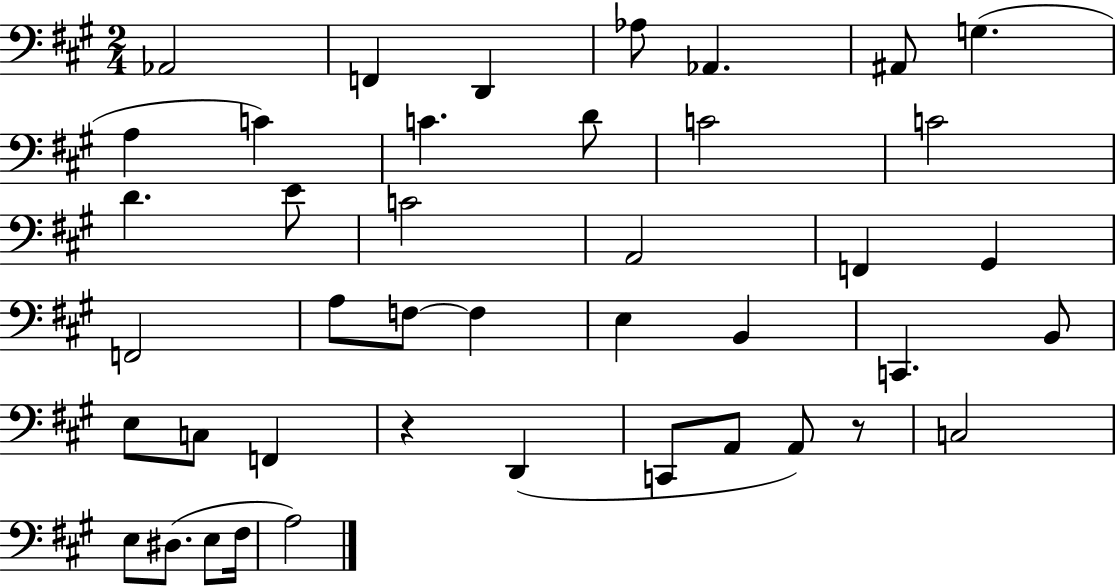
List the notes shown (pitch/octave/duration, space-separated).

Ab2/h F2/q D2/q Ab3/e Ab2/q. A#2/e G3/q. A3/q C4/q C4/q. D4/e C4/h C4/h D4/q. E4/e C4/h A2/h F2/q G#2/q F2/h A3/e F3/e F3/q E3/q B2/q C2/q. B2/e E3/e C3/e F2/q R/q D2/q C2/e A2/e A2/e R/e C3/h E3/e D#3/e. E3/e F#3/s A3/h